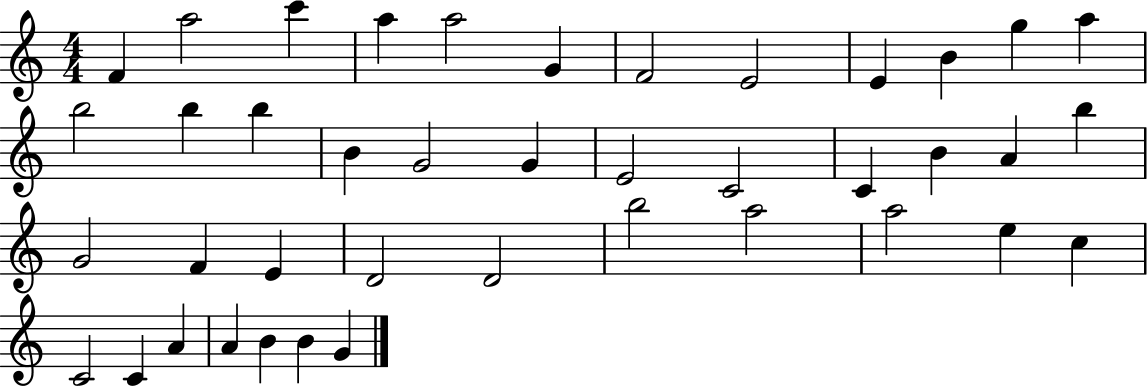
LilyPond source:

{
  \clef treble
  \numericTimeSignature
  \time 4/4
  \key c \major
  f'4 a''2 c'''4 | a''4 a''2 g'4 | f'2 e'2 | e'4 b'4 g''4 a''4 | \break b''2 b''4 b''4 | b'4 g'2 g'4 | e'2 c'2 | c'4 b'4 a'4 b''4 | \break g'2 f'4 e'4 | d'2 d'2 | b''2 a''2 | a''2 e''4 c''4 | \break c'2 c'4 a'4 | a'4 b'4 b'4 g'4 | \bar "|."
}